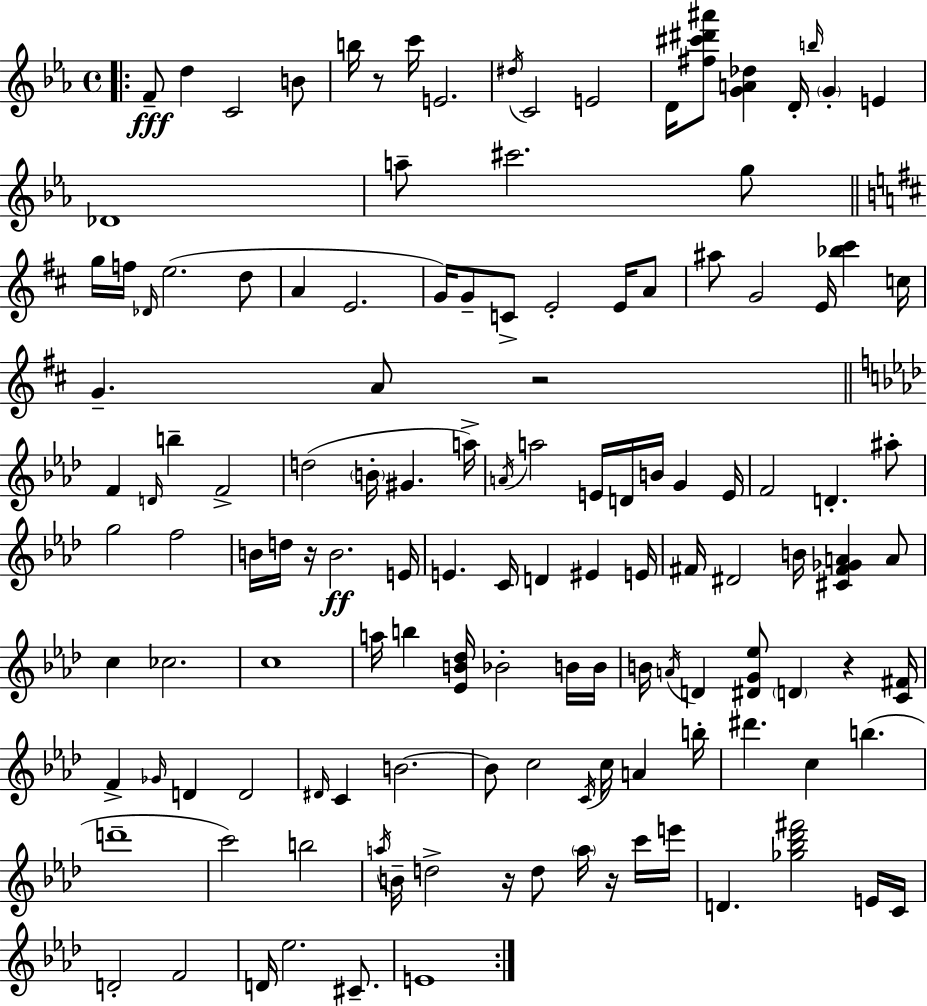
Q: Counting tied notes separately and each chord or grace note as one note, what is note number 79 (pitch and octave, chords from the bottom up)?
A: A5